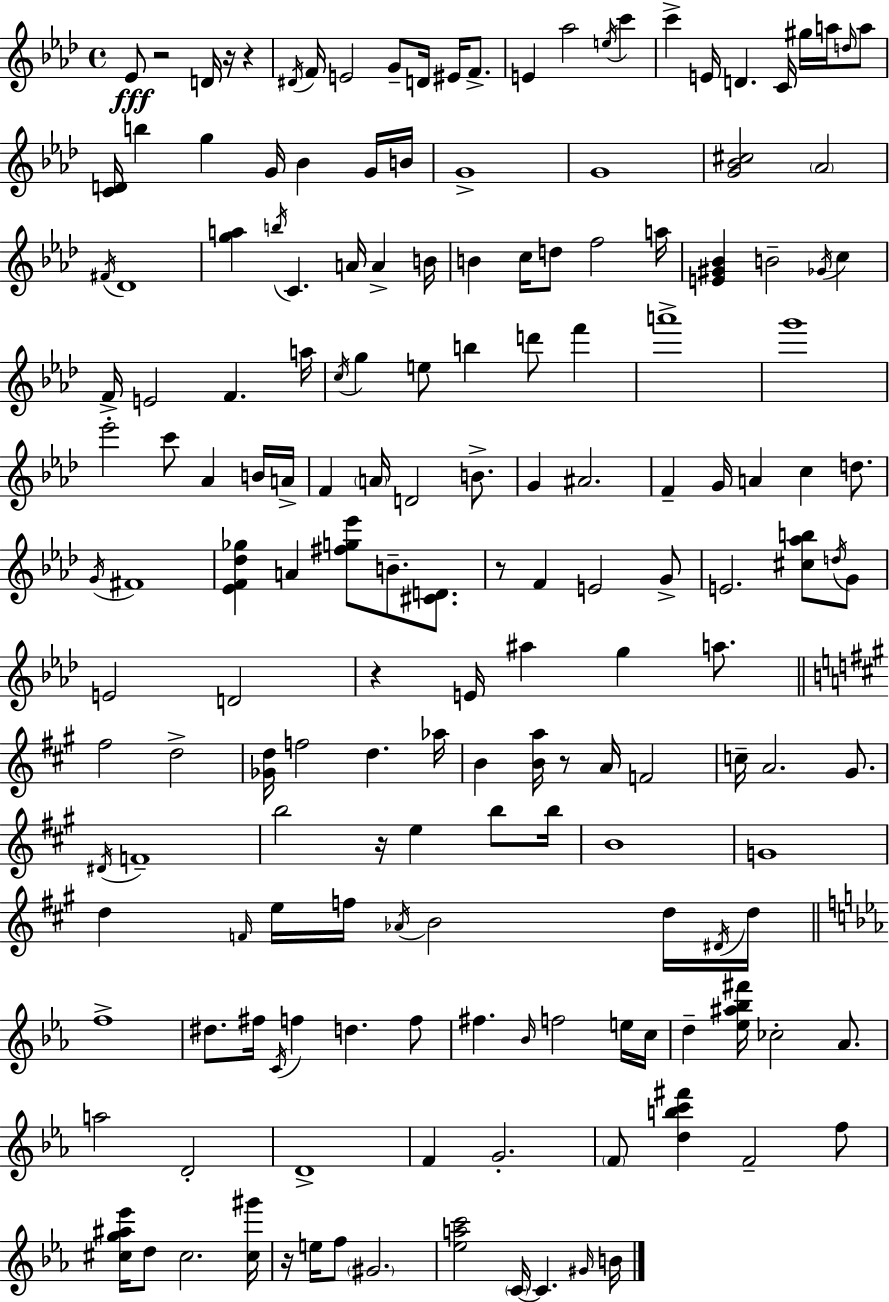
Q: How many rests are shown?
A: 8